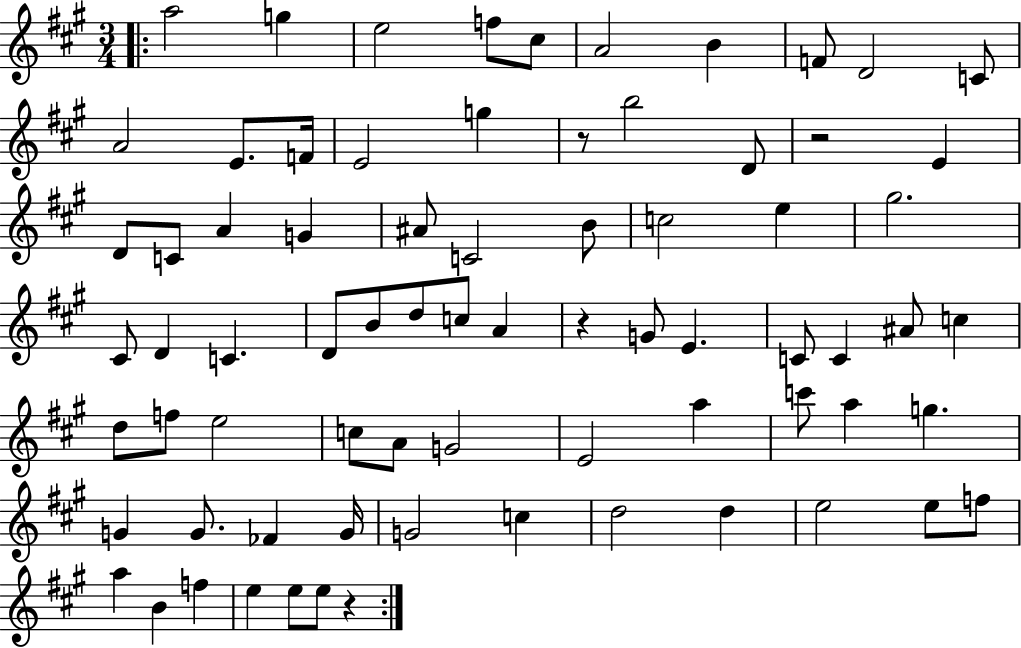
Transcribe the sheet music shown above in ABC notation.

X:1
T:
M:3/4
L:1/8
K:A
|: a4 =g2 | e4 =f c | A4 B2 | =F D4 =C |
A4 E3/2 =F/2 | E4 =g2 | z b4 D | z4 E2 |
D =C A2 =G2 | ^A =C4 B | =c4 e2 | g6 |
C D2 =C3 | D B d =c A2 | z2 =G E3 | =C =C2 ^A =c2 |
d =f e4 | =c A =G4 | E4 a2 | =c' a2 =g3 |
=G2 =G3/2 _F2 =G/2 | =G4 =c2 | d4 d2 | e4 e =f |
a2 B2 =f2 | e2 e e z2 :|